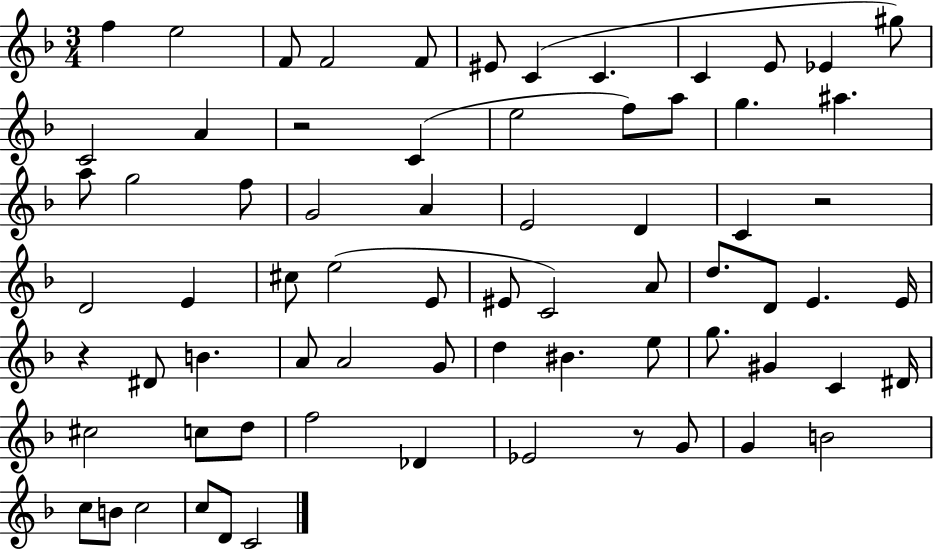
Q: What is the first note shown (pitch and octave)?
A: F5